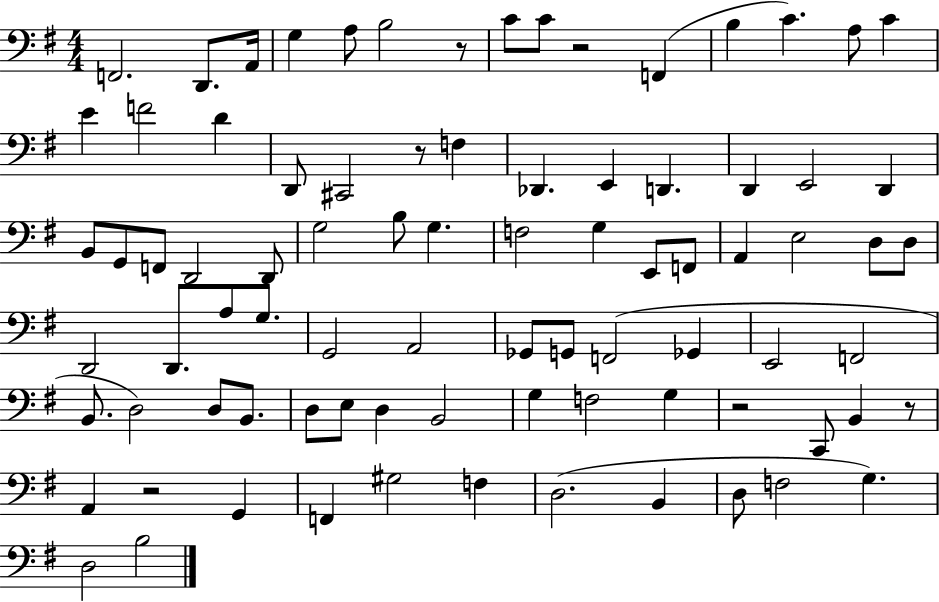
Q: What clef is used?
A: bass